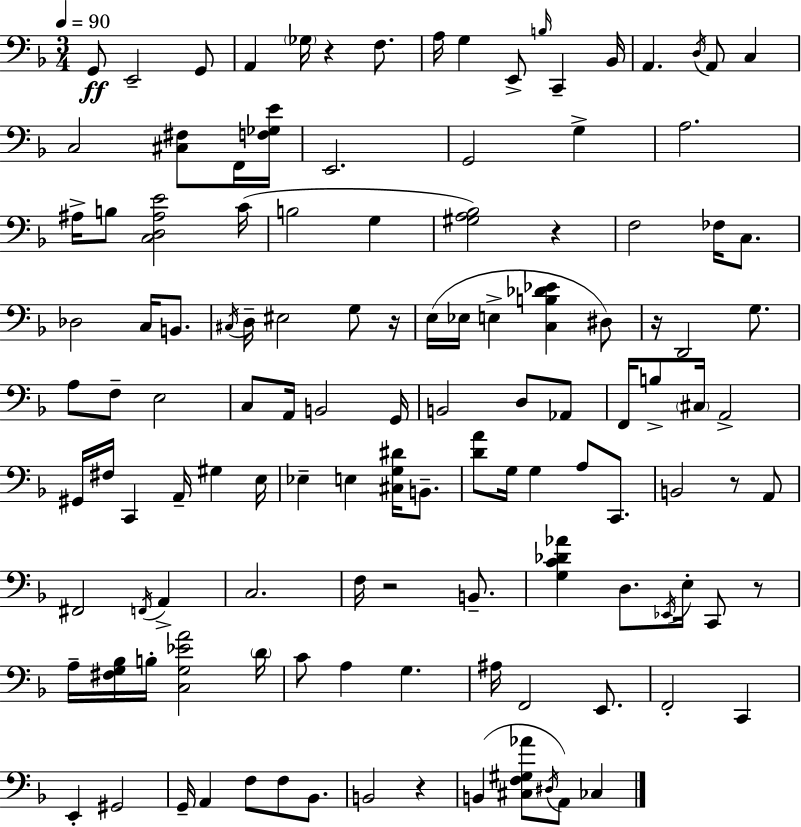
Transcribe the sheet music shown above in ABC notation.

X:1
T:
M:3/4
L:1/8
Q:1/4=90
K:Dm clef=bass
!ff!G,, !tenuto!E,,4 G,, | A,,2 _G,/2 z2 F,3/2 | A,/2 G,2 !accent!E,, {=B,/2} !tenuto!C,,2 _B,,/2 | A,,3 {/D,/2} A,, C,2 |
C,4 [^C,^F,] =F,,/2 [=F,_G,E]/2 | E,,6 | G,,4 !accent!G,2 | A,6 |
!accent!^A,/2 =B, [C,D,^A,E]4 (C/2 | =B,4 G,2 | [^G,A,B,]4) z2 | F,4 _F,/2 C,3/2 |
_D,4 C,/2 =B,,3/2 | {/^C,/2} !tenuto!D,/2 ^E,4 G, z/2 | (E,/2 _E,/2 !accent!=E,2 [C,=B,_D_E]2 ^D,) | z/2 D,,4 G,3/2 |
A, !tenuto!F, E,4 | C, A,,/2 =B,,4 G,,/2 | =B,,4 D, _A,, | F,,/2 !accent!=B, ^C,/2 !accent!A,,4 |
^G,,/2 ^F,/2 C,,2 !tenuto!A,,/2 ^G,2 E,/2 | !tenuto!_E,2 =E,2 [^C,G,^D]/2 !tenuto!=B,,3/2 | [DA] G,/2 G,2 A, C,,3/2 | =B,,4 z A,, |
^F,,4 {/=F,,/2} !accent!A,,2 | C,6 | F,/2 z4 !tenuto!=B,,3/2 | [G,C_D_A]2 =D,3/2 {/_E,,/2} .=E,/2 C,, z |
!tenuto!A,/2 [^F,G,B,]/2 .=B,/2 [C,G,_EA]4 D/2 | C A,2 G,3 | ^A,/2 F,,4 E,,3/2 | .F,,4 C,,2 |
.E,,2 ^G,,4 | !tenuto!G,,/2 A,,2 F, F, B,,3/2 | =B,,4 z2 | (=B,,2 [^C,F,^G,_A] {/^D,/2} =A,,) _C,2 |]